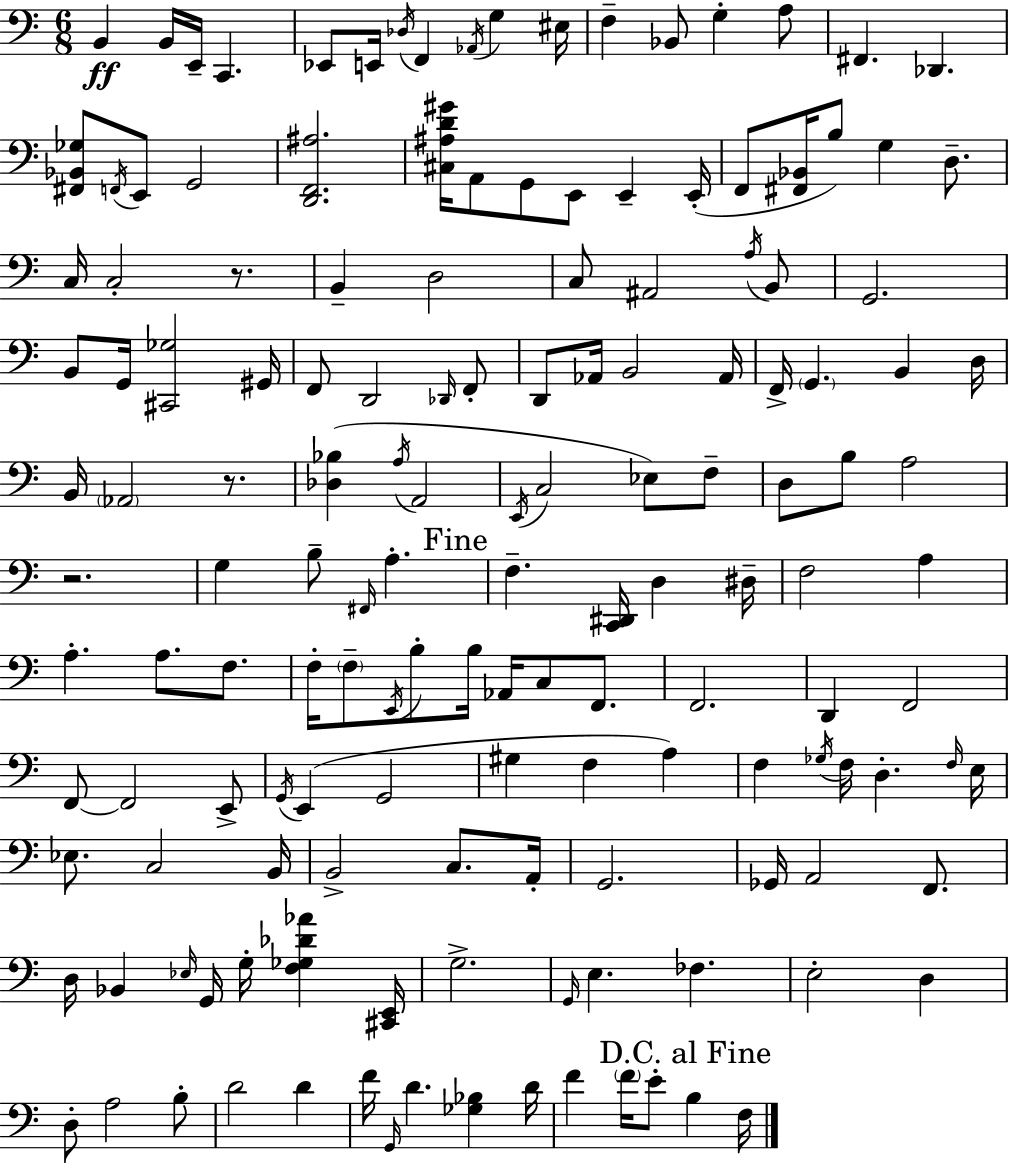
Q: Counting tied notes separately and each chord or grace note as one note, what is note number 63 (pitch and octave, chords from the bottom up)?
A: A2